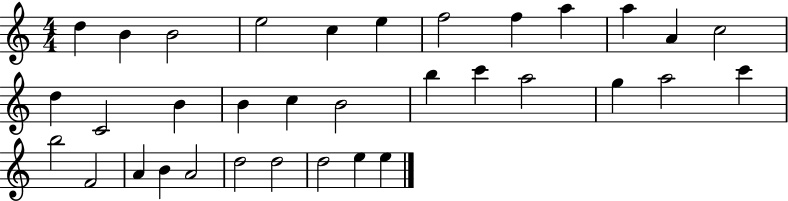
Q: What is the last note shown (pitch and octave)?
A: E5